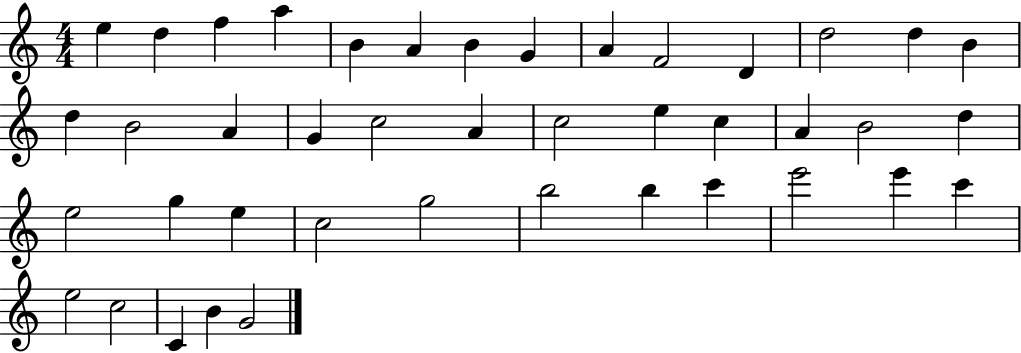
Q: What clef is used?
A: treble